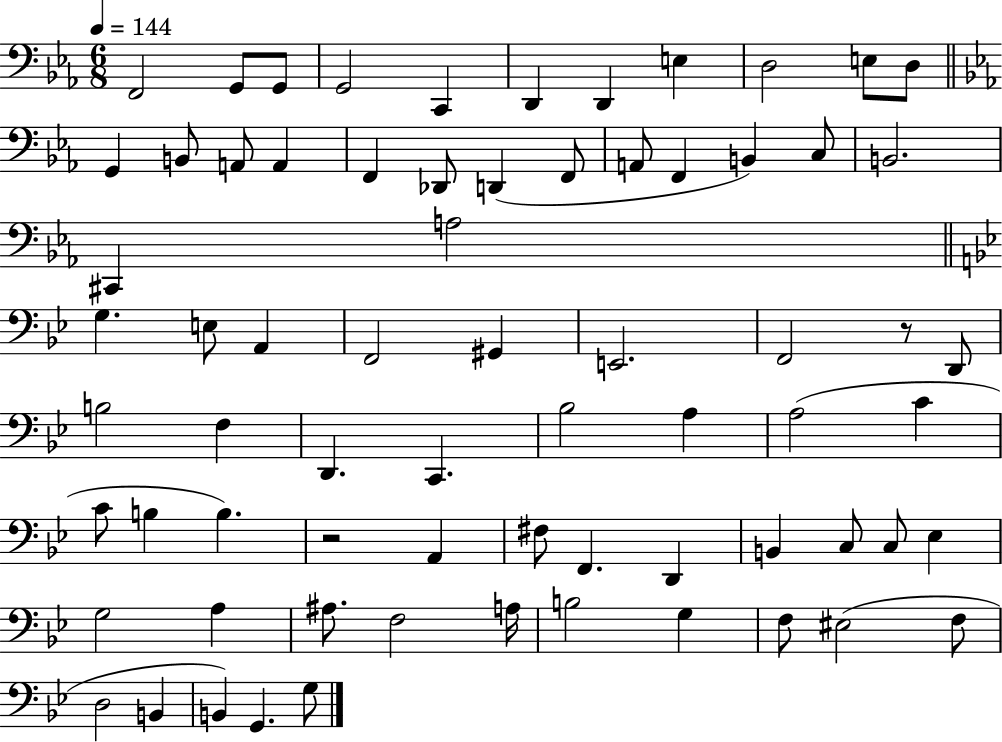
F2/h G2/e G2/e G2/h C2/q D2/q D2/q E3/q D3/h E3/e D3/e G2/q B2/e A2/e A2/q F2/q Db2/e D2/q F2/e A2/e F2/q B2/q C3/e B2/h. C#2/q A3/h G3/q. E3/e A2/q F2/h G#2/q E2/h. F2/h R/e D2/e B3/h F3/q D2/q. C2/q. Bb3/h A3/q A3/h C4/q C4/e B3/q B3/q. R/h A2/q F#3/e F2/q. D2/q B2/q C3/e C3/e Eb3/q G3/h A3/q A#3/e. F3/h A3/s B3/h G3/q F3/e E#3/h F3/e D3/h B2/q B2/q G2/q. G3/e